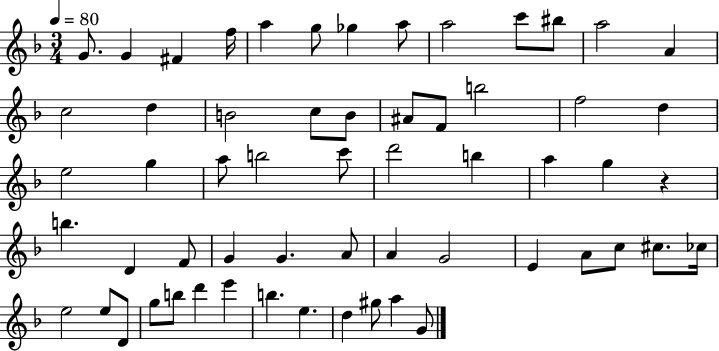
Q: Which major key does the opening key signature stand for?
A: F major